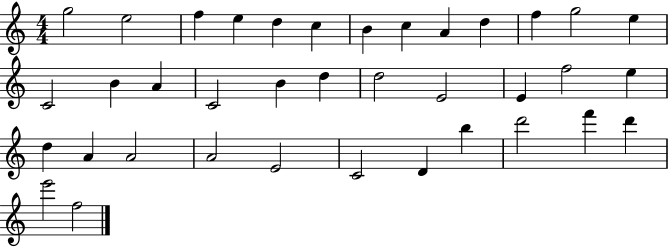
{
  \clef treble
  \numericTimeSignature
  \time 4/4
  \key c \major
  g''2 e''2 | f''4 e''4 d''4 c''4 | b'4 c''4 a'4 d''4 | f''4 g''2 e''4 | \break c'2 b'4 a'4 | c'2 b'4 d''4 | d''2 e'2 | e'4 f''2 e''4 | \break d''4 a'4 a'2 | a'2 e'2 | c'2 d'4 b''4 | d'''2 f'''4 d'''4 | \break e'''2 f''2 | \bar "|."
}